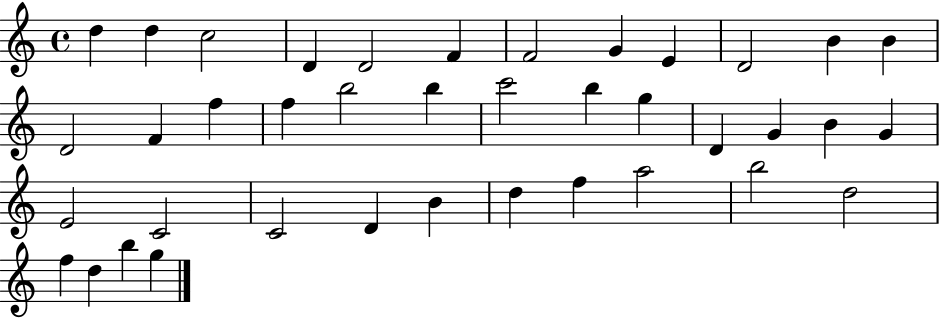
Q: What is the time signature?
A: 4/4